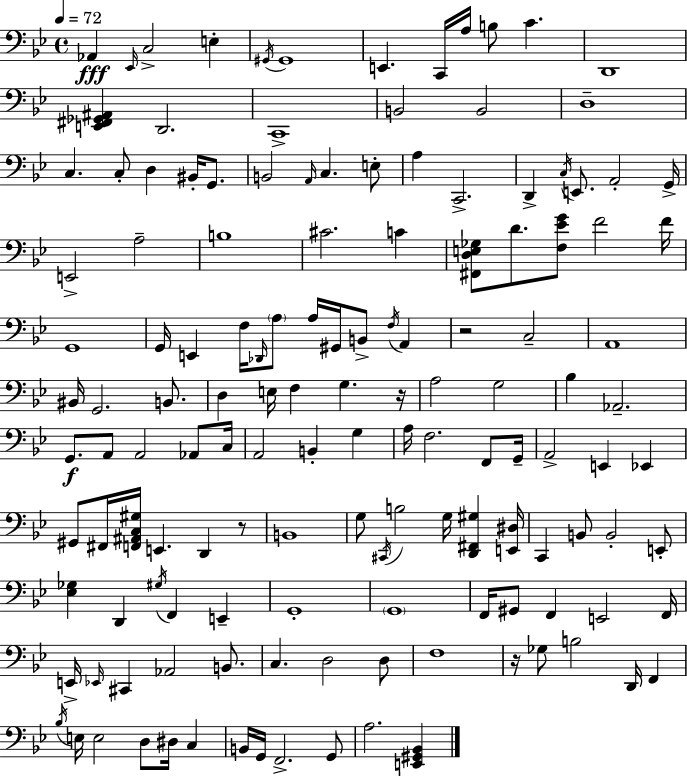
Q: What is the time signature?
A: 4/4